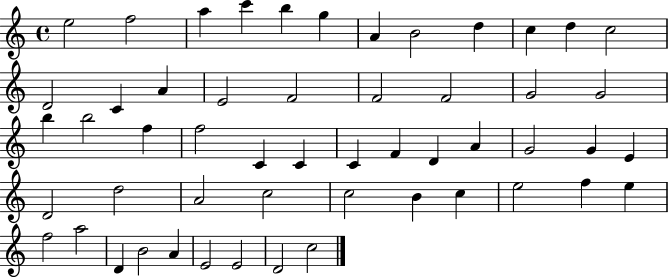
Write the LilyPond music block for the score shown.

{
  \clef treble
  \time 4/4
  \defaultTimeSignature
  \key c \major
  e''2 f''2 | a''4 c'''4 b''4 g''4 | a'4 b'2 d''4 | c''4 d''4 c''2 | \break d'2 c'4 a'4 | e'2 f'2 | f'2 f'2 | g'2 g'2 | \break b''4 b''2 f''4 | f''2 c'4 c'4 | c'4 f'4 d'4 a'4 | g'2 g'4 e'4 | \break d'2 d''2 | a'2 c''2 | c''2 b'4 c''4 | e''2 f''4 e''4 | \break f''2 a''2 | d'4 b'2 a'4 | e'2 e'2 | d'2 c''2 | \break \bar "|."
}